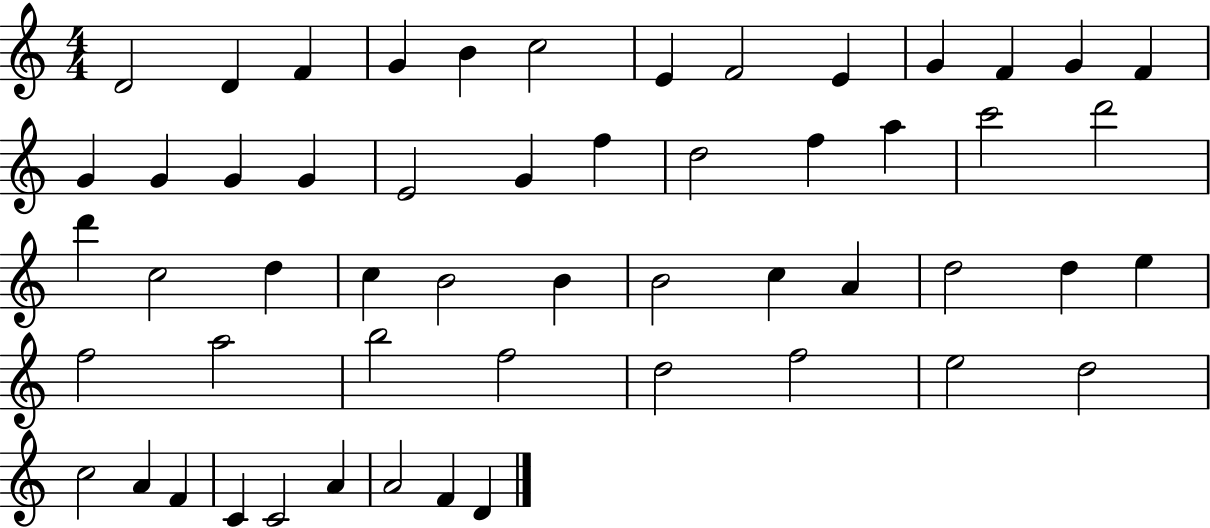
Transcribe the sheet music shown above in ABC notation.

X:1
T:
M:4/4
L:1/8
K:C
D4 D2 F2 | G2 B2 c4 | E2 F4 E2 | G2 F2 G2 F2 |
G2 G2 G2 G2 | E4 G2 f2 | d4 f2 a2 | c'4 d'4 |
d'2 c4 d2 | c2 B4 B2 | B4 c2 A2 | d4 d2 e2 |
f4 a4 | b4 f4 | d4 f4 | e4 d4 |
c4 A2 F2 | C2 C4 A2 | A4 F2 D2 |]